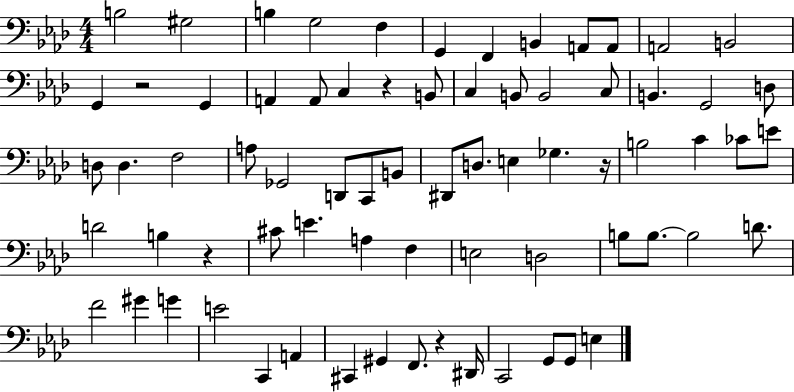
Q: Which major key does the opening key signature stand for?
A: Ab major